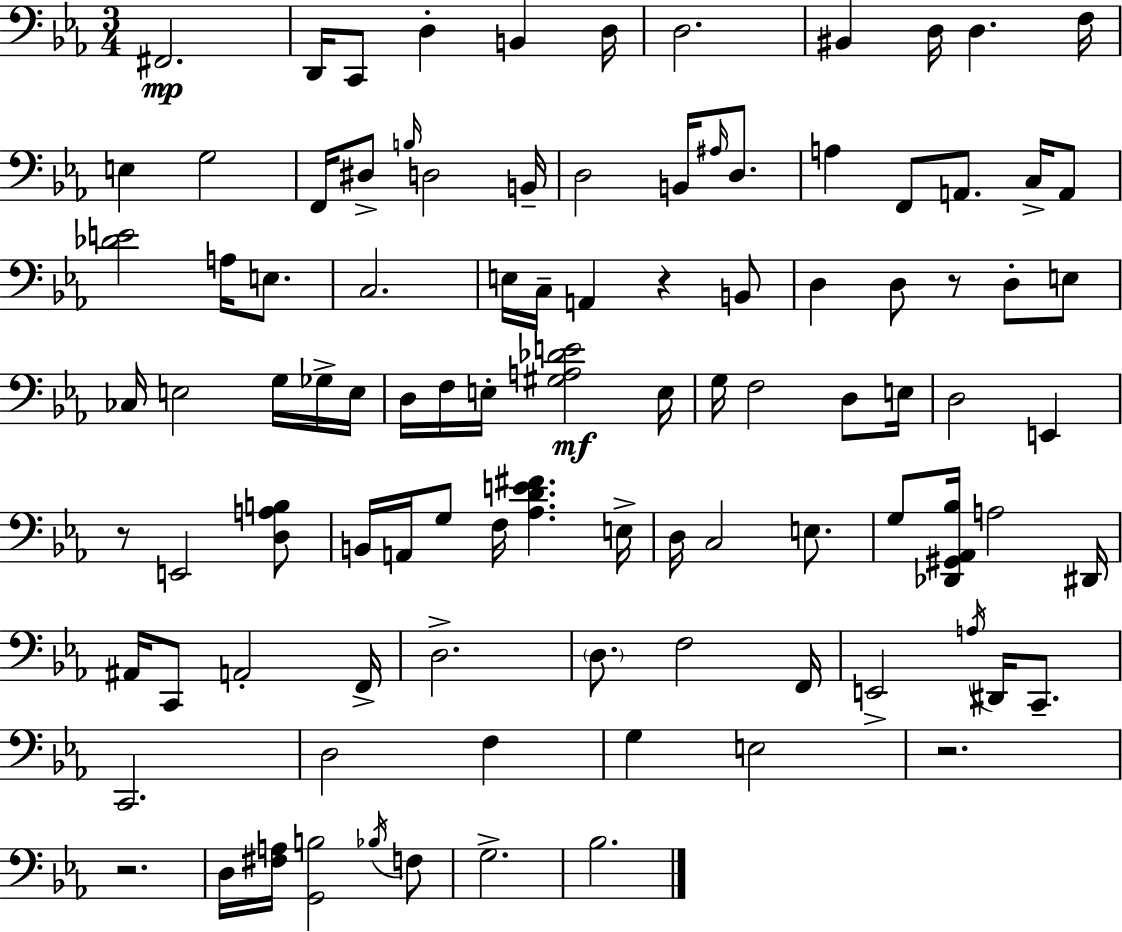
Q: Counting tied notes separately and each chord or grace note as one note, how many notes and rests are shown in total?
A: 99